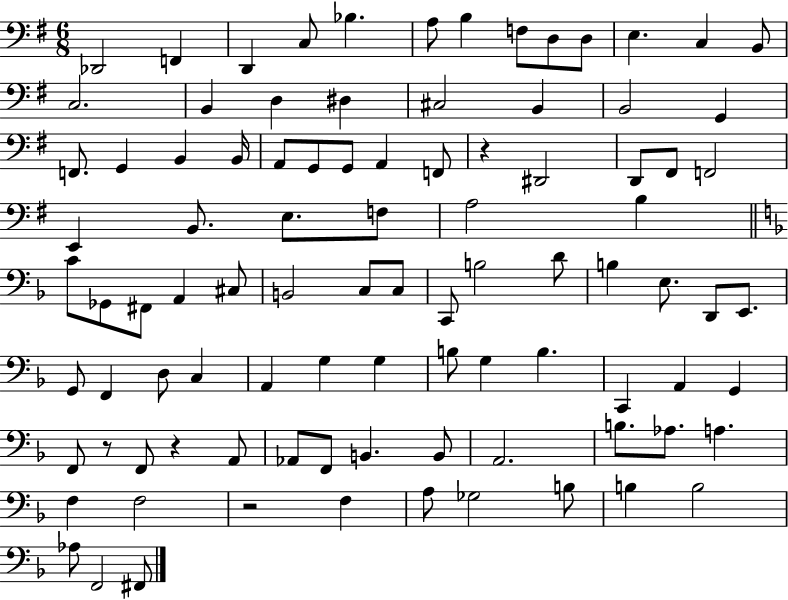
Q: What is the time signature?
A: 6/8